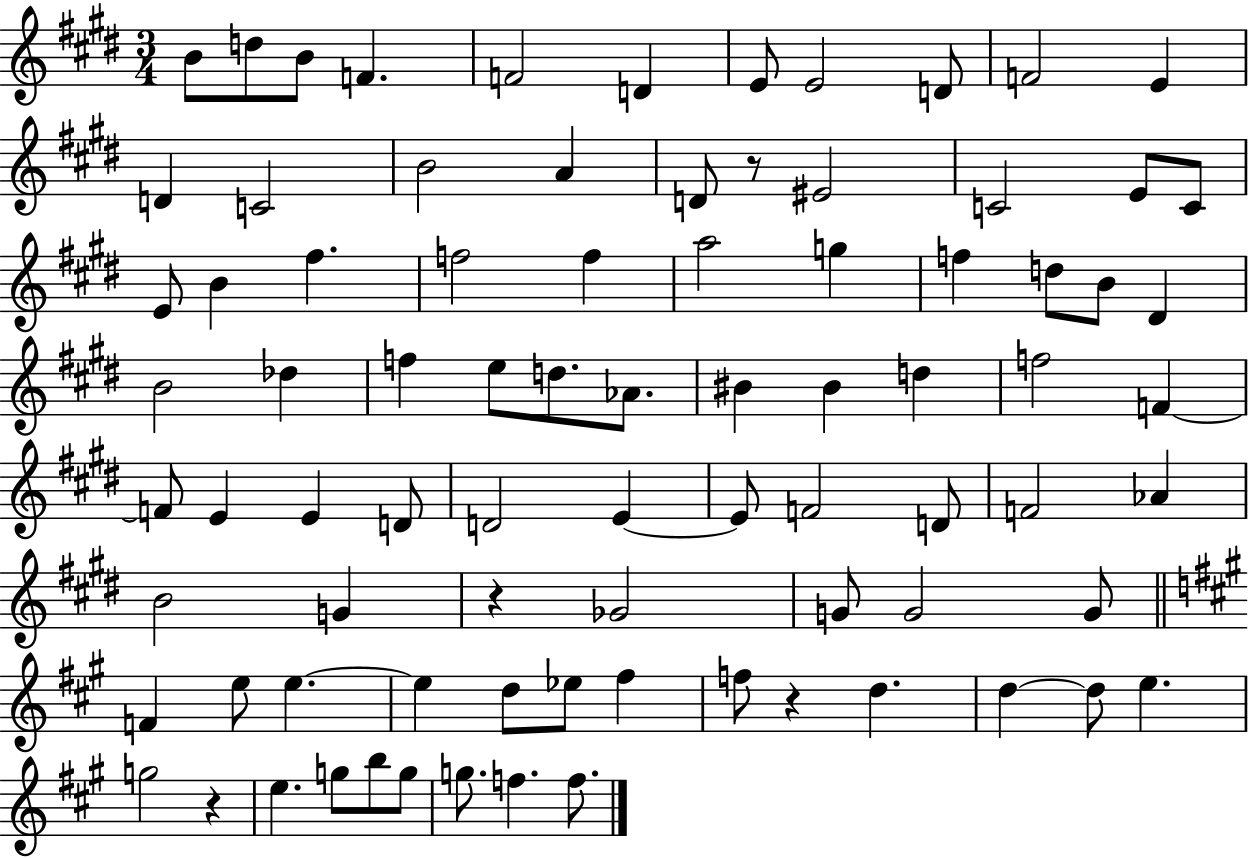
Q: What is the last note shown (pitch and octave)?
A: F5